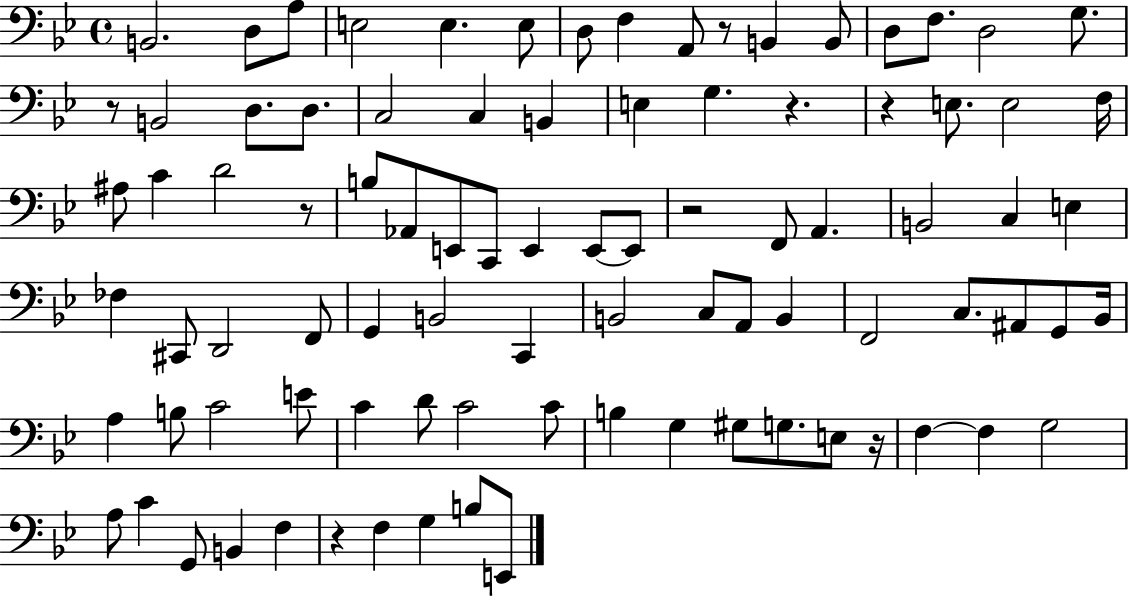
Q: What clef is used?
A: bass